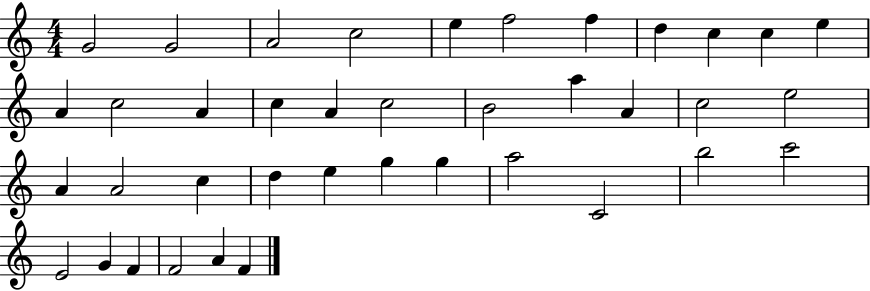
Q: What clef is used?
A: treble